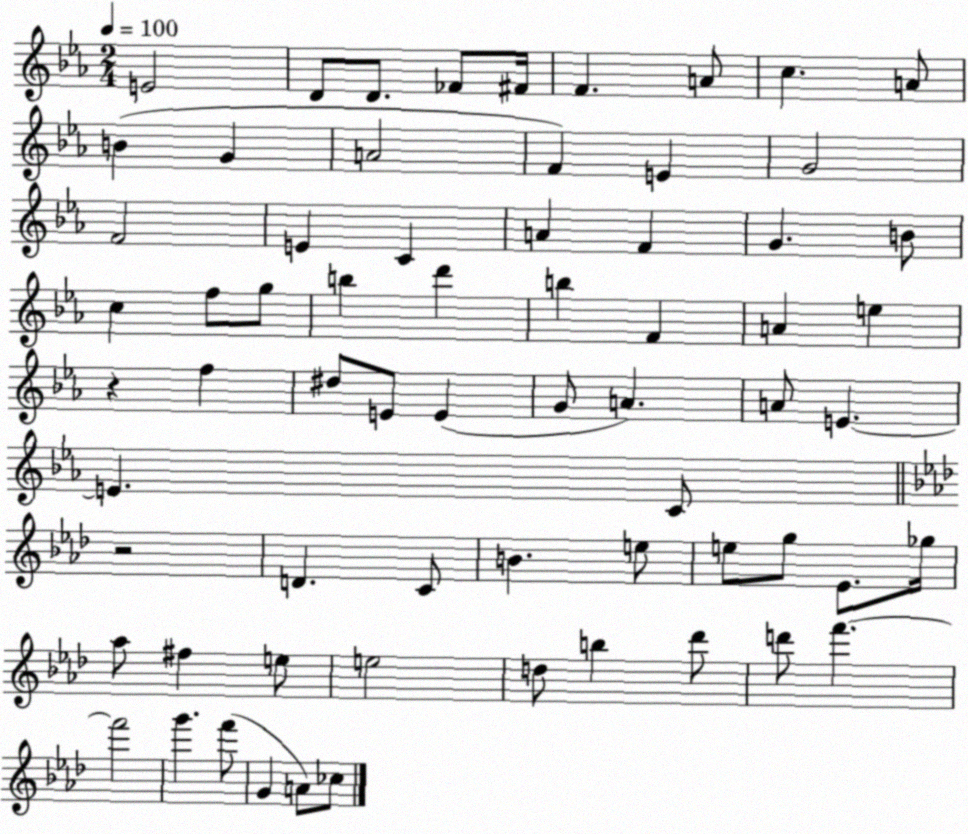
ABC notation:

X:1
T:
M:2/4
L:1/8
Q:1/4=100
K:Eb
=E4 | D D3/2 _F ^F/2 | F3 =A | c3 =A |
(=B2 G2 | =A4 | F2) =E2 | G4 |
F4 | =E2 C2 | =A2 F2 | G3 =B |
c2 f g | =b2 d'2 | =b2 F2 | =A2 =e2 |
z2 f2 | ^d =E (=E2 | G =A3) | =A =E3- |
=E3 C ||
K:Fm
z4 | =D3 C | =B3 =e | =e g _E3/2 _g/2 |
a ^f2 =e | =e4 | =d =b2 _d' | =d' f'3- |
f'4 | g'3 (f' | G2 =A) _c |]